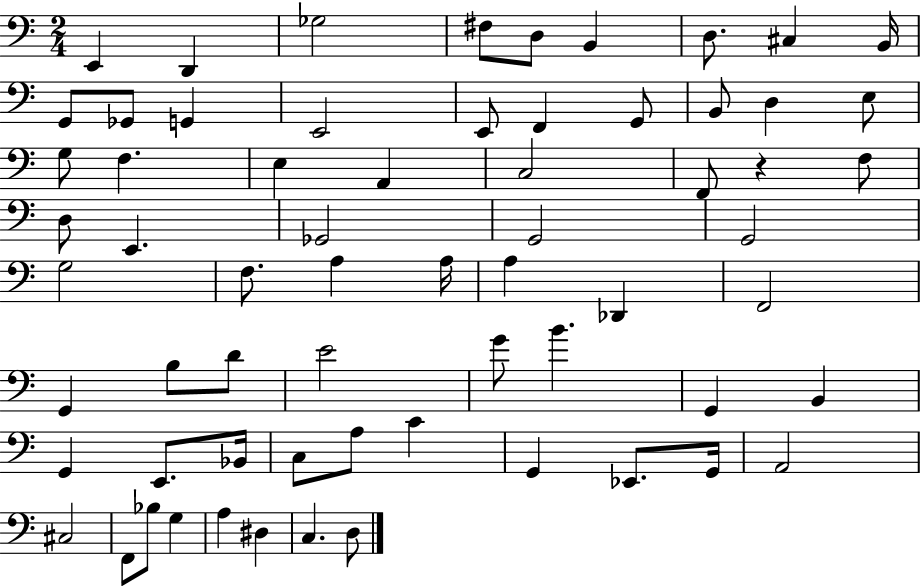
X:1
T:
M:2/4
L:1/8
K:C clef=bass
E,,2 D,,2 | _G,4 | ^F, D, B,,2 | D,3/2 ^C,2 B,,/2 |
G,, _G,, =G,,2 | E,,4 | E,, F,,2 G,, | B,, D,2 E, |
G, F,3 | E,2 A,,2 | C,4 | F,, z2 F, |
D, E,,3 | _G,,4 | G,,4 | G,,4 |
G,4 | F,3/2 A,2 A,/2 | A,2 _D,,2 | F,,4 |
G,,2 B, D | E4 | G B3 | G,,2 B,,2 |
G,,2 E,,3/2 _B,,/2 | C, A, C2 | G,,2 _E,,3/2 G,,/2 | A,,4 |
^C,4 | F,, _B, G,2 | A,2 ^D,2 | C,3 D, |]